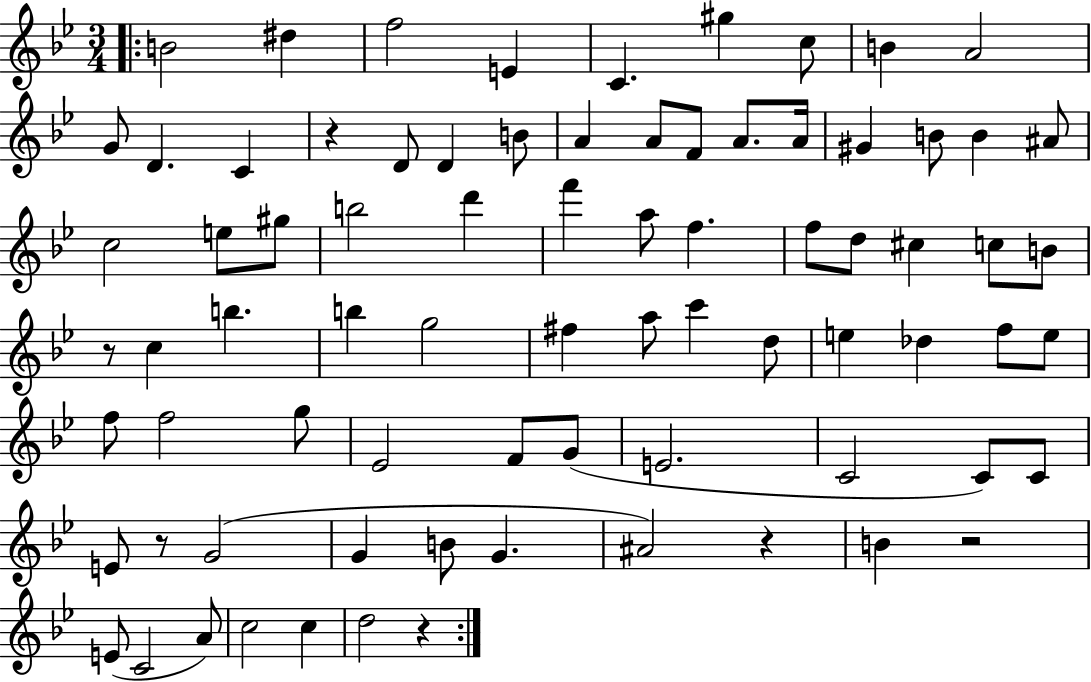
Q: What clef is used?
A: treble